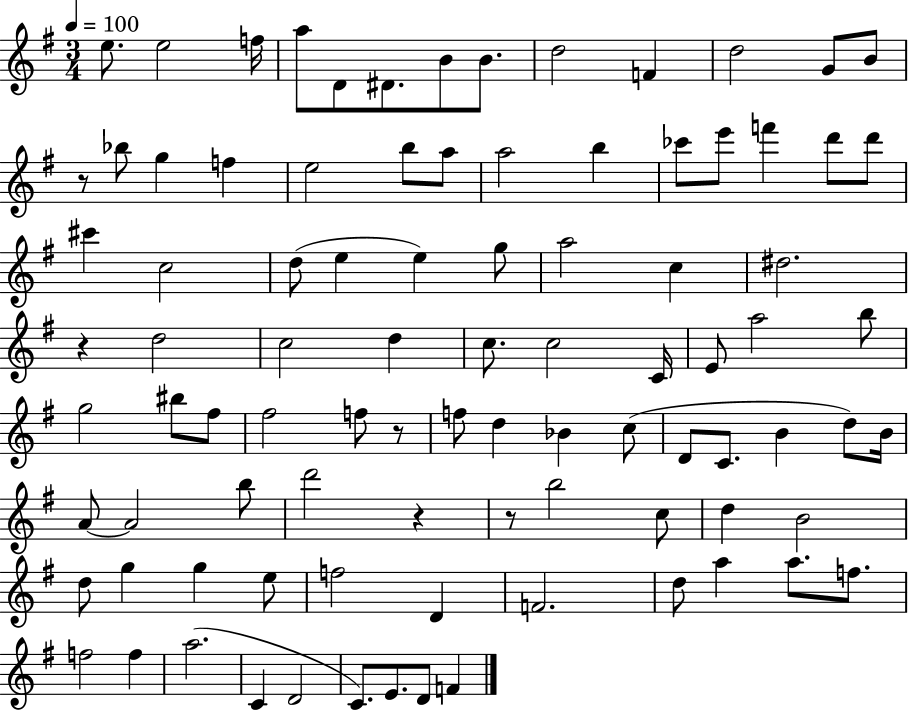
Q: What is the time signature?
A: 3/4